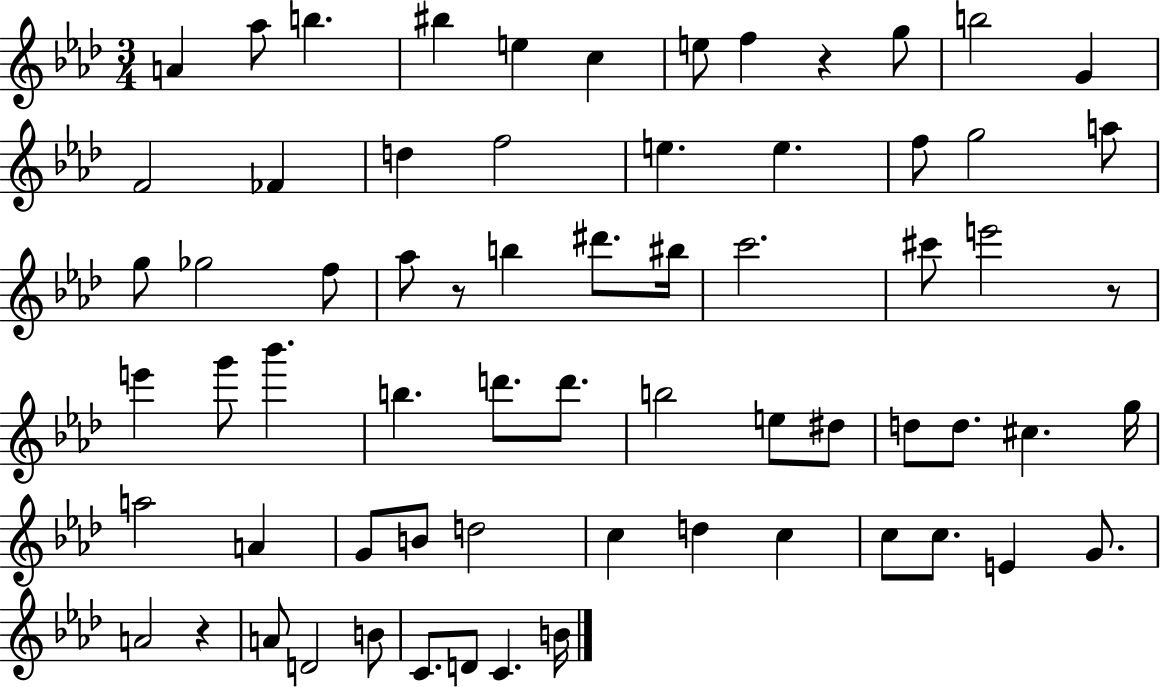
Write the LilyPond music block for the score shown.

{
  \clef treble
  \numericTimeSignature
  \time 3/4
  \key aes \major
  a'4 aes''8 b''4. | bis''4 e''4 c''4 | e''8 f''4 r4 g''8 | b''2 g'4 | \break f'2 fes'4 | d''4 f''2 | e''4. e''4. | f''8 g''2 a''8 | \break g''8 ges''2 f''8 | aes''8 r8 b''4 dis'''8. bis''16 | c'''2. | cis'''8 e'''2 r8 | \break e'''4 g'''8 bes'''4. | b''4. d'''8. d'''8. | b''2 e''8 dis''8 | d''8 d''8. cis''4. g''16 | \break a''2 a'4 | g'8 b'8 d''2 | c''4 d''4 c''4 | c''8 c''8. e'4 g'8. | \break a'2 r4 | a'8 d'2 b'8 | c'8. d'8 c'4. b'16 | \bar "|."
}